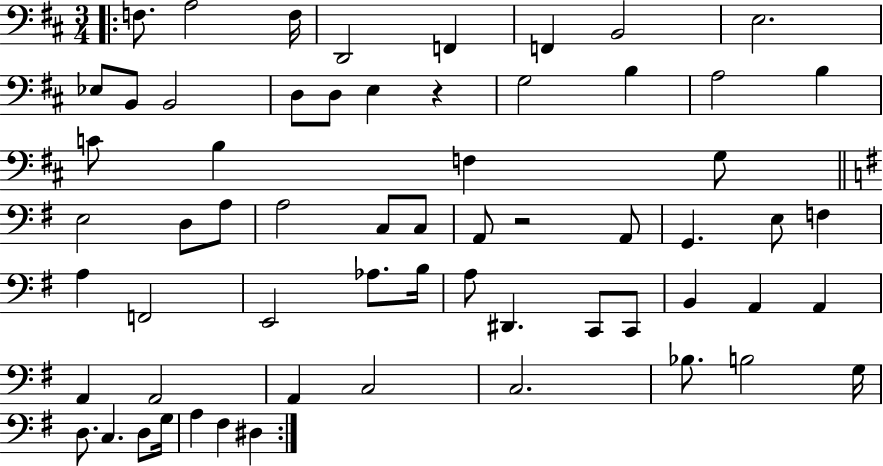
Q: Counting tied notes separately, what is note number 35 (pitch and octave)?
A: F2